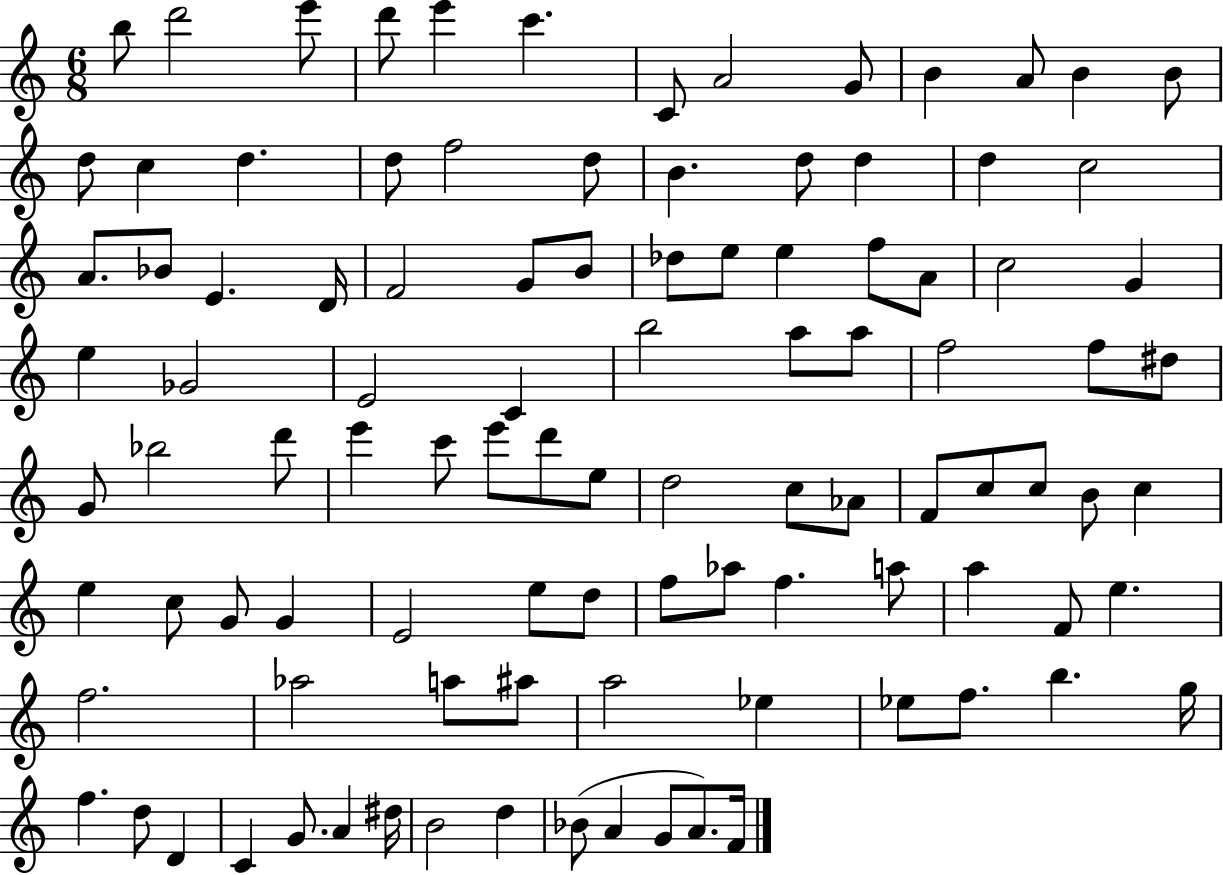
B5/e D6/h E6/e D6/e E6/q C6/q. C4/e A4/h G4/e B4/q A4/e B4/q B4/e D5/e C5/q D5/q. D5/e F5/h D5/e B4/q. D5/e D5/q D5/q C5/h A4/e. Bb4/e E4/q. D4/s F4/h G4/e B4/e Db5/e E5/e E5/q F5/e A4/e C5/h G4/q E5/q Gb4/h E4/h C4/q B5/h A5/e A5/e F5/h F5/e D#5/e G4/e Bb5/h D6/e E6/q C6/e E6/e D6/e E5/e D5/h C5/e Ab4/e F4/e C5/e C5/e B4/e C5/q E5/q C5/e G4/e G4/q E4/h E5/e D5/e F5/e Ab5/e F5/q. A5/e A5/q F4/e E5/q. F5/h. Ab5/h A5/e A#5/e A5/h Eb5/q Eb5/e F5/e. B5/q. G5/s F5/q. D5/e D4/q C4/q G4/e. A4/q D#5/s B4/h D5/q Bb4/e A4/q G4/e A4/e. F4/s